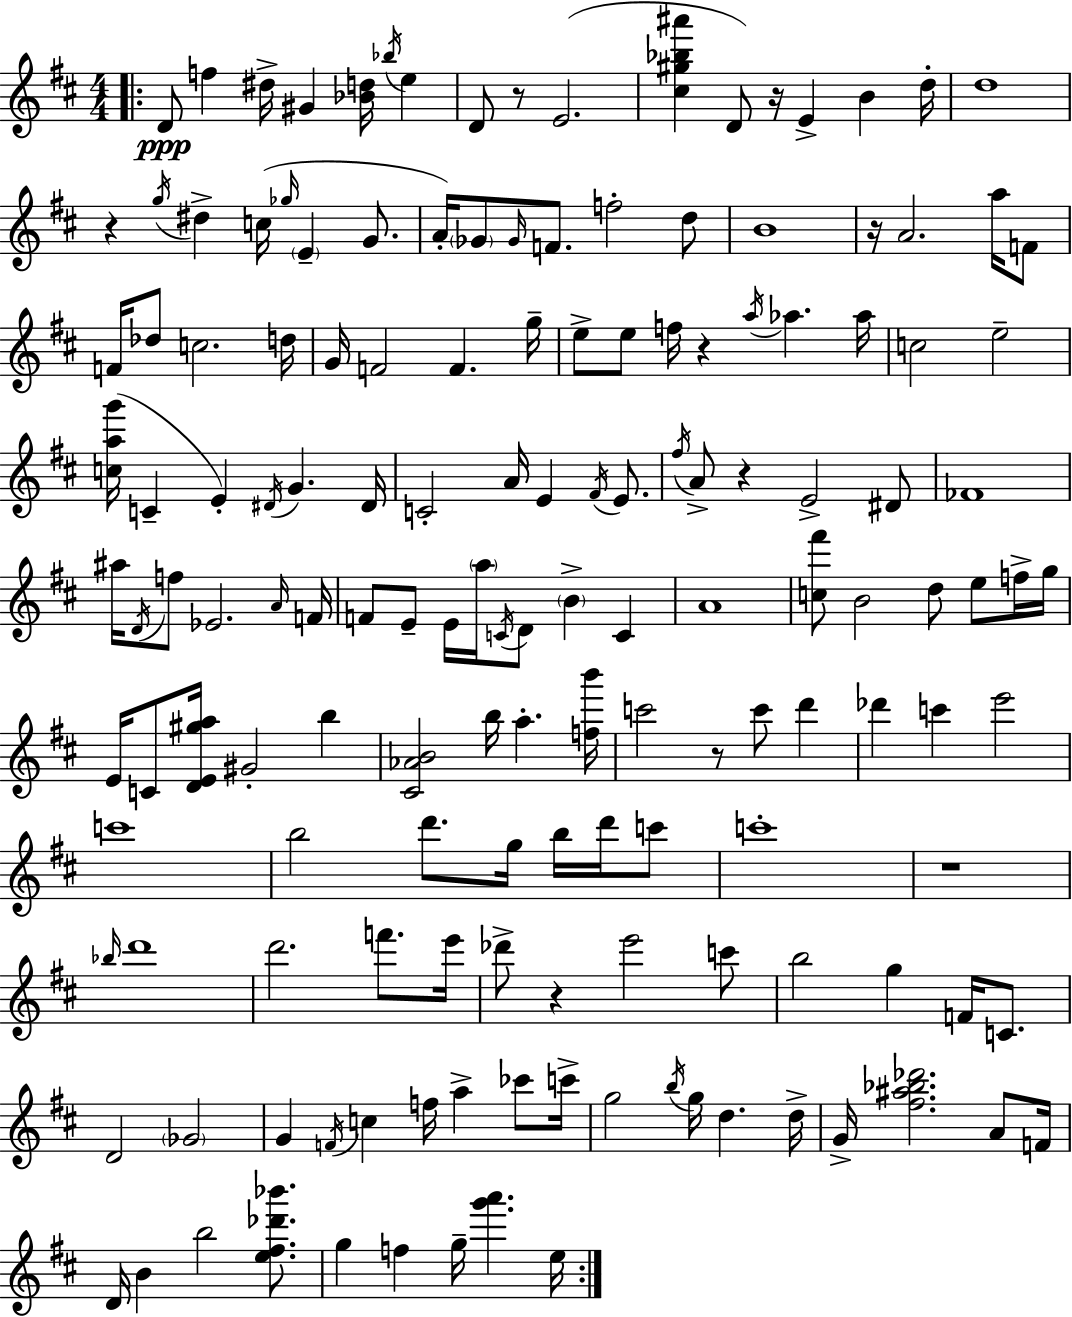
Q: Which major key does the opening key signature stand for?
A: D major